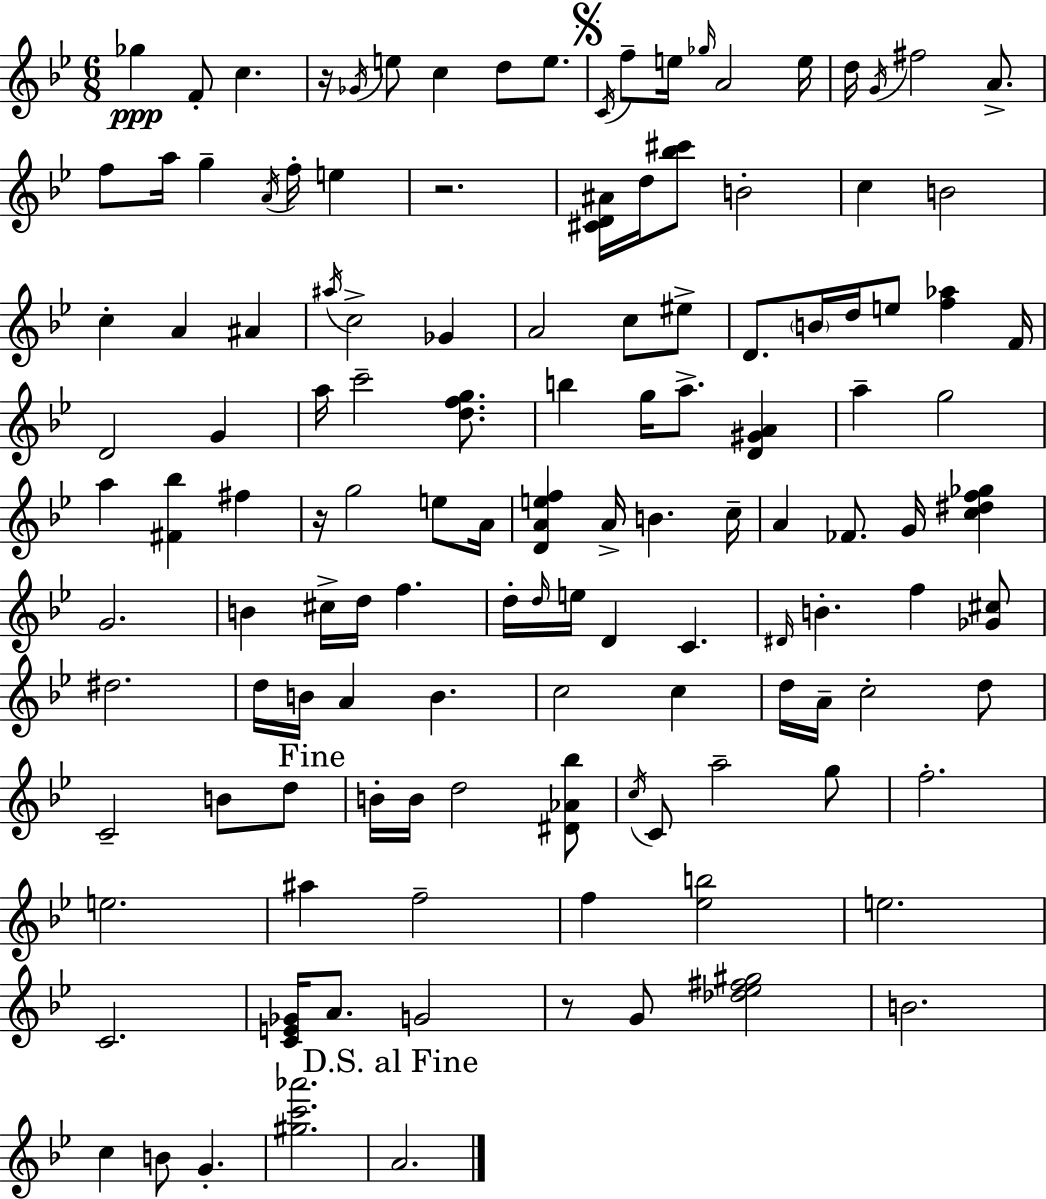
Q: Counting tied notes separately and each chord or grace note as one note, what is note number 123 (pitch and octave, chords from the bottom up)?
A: G4